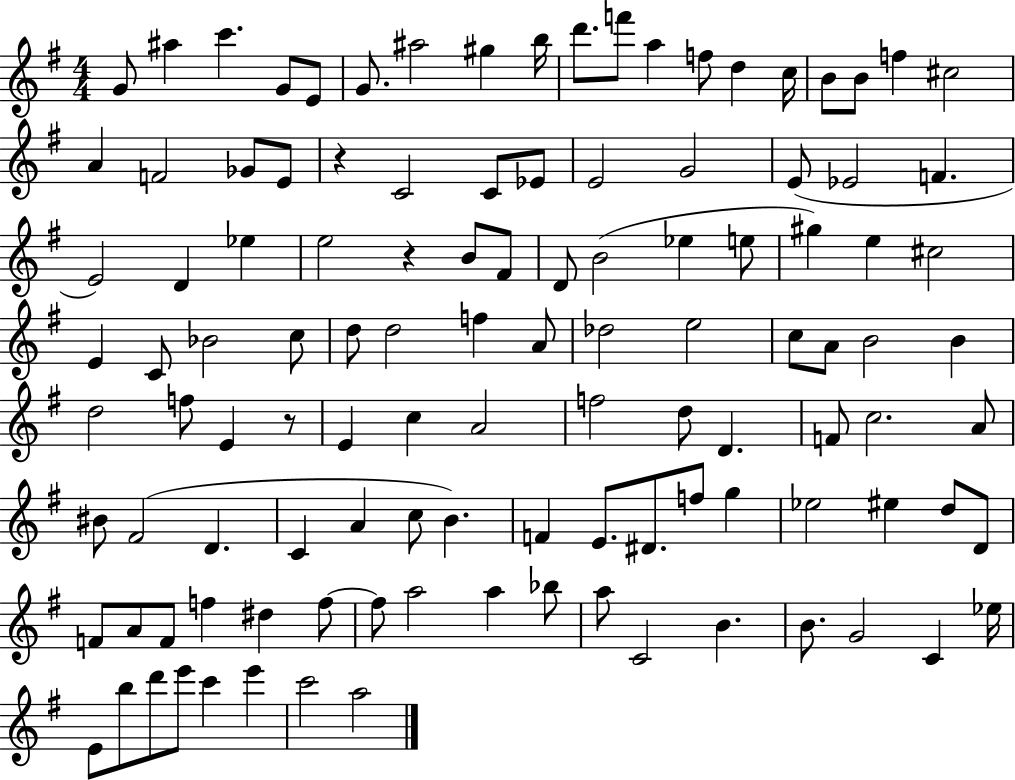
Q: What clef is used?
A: treble